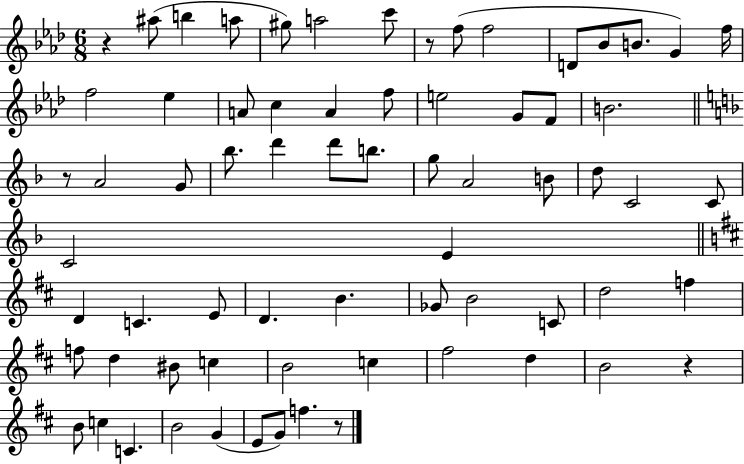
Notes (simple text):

R/q A#5/e B5/q A5/e G#5/e A5/h C6/e R/e F5/e F5/h D4/e Bb4/e B4/e. G4/q F5/s F5/h Eb5/q A4/e C5/q A4/q F5/e E5/h G4/e F4/e B4/h. R/e A4/h G4/e Bb5/e. D6/q D6/e B5/e. G5/e A4/h B4/e D5/e C4/h C4/e C4/h E4/q D4/q C4/q. E4/e D4/q. B4/q. Gb4/e B4/h C4/e D5/h F5/q F5/e D5/q B#4/e C5/q B4/h C5/q F#5/h D5/q B4/h R/q B4/e C5/q C4/q. B4/h G4/q E4/e G4/e F5/q. R/e